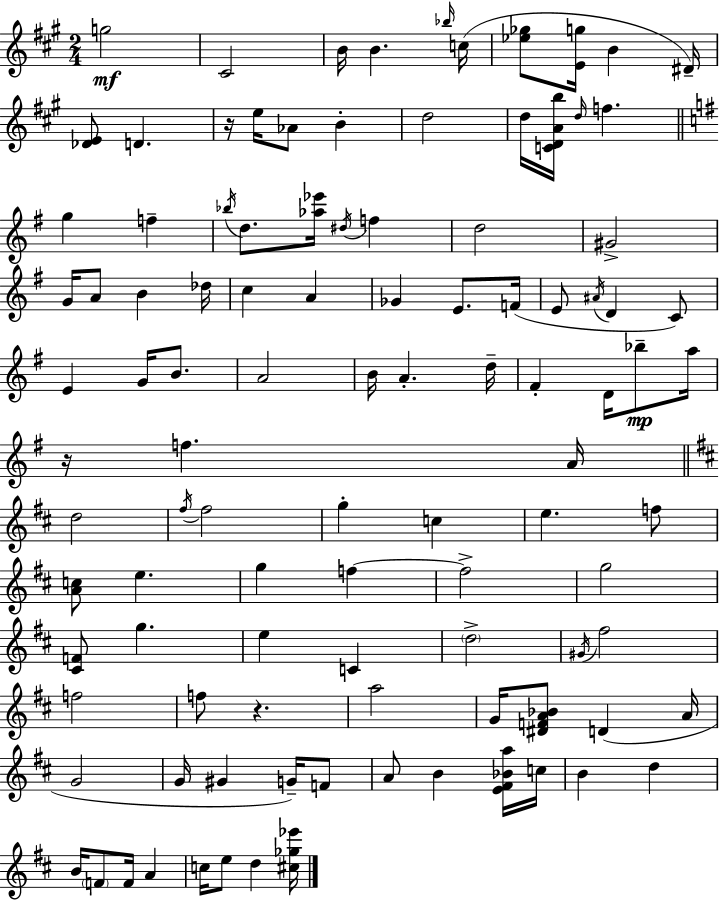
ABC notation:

X:1
T:
M:2/4
L:1/8
K:A
!mf!=g4 | C4 | B/2 B3 {_b/2} (=c/2 | [_e_g] [=E=g]/2 B2 !tenuto!^D/2) |
[_DE] =D3 | z/2 e/2 _A .B2 | d4 | d/2 [=CDAb]/2 {d/2} =f3 ||
K:Em
g2 !tenuto!=f2 | {/_b/2} d3/2 [_a_e']/2 {/^d/2} =f2 | d4 | !accent!^G4 |
G/2 A B2 _d/2 | c2 A2 | _G2 E3/2 (=F/2 | E {/^A/2} D2 C) |
E2 G/2 B3/2 | A4 | B/2 .A3 !tenuto!d/2 | .F2 D/2 !mp!!tenuto!_b a/2 |
z/2 =f3 A/2 ||
K:D
d4 | {/f/2} f4 | .g2 =c2 | e3 =f |
[A=c] e3 | g2 =f2- | !accent!=f4 | g4 |
[C=F] g3 | e2 =C2 | !accent!d4 | {/^G/2} f4 |
=f4 | =f z3 | a4 | G/2 [^D=FA_B] (=D2 A/2 |
G4 | G/2 ^G2 !tenuto!=G/2) =F | A B2 [EF_Ba]/2 =c/2 | B2 d2 |
B/2 =F =F/2 A2 | =c/2 e d2 [^c_g_e']/2 |]